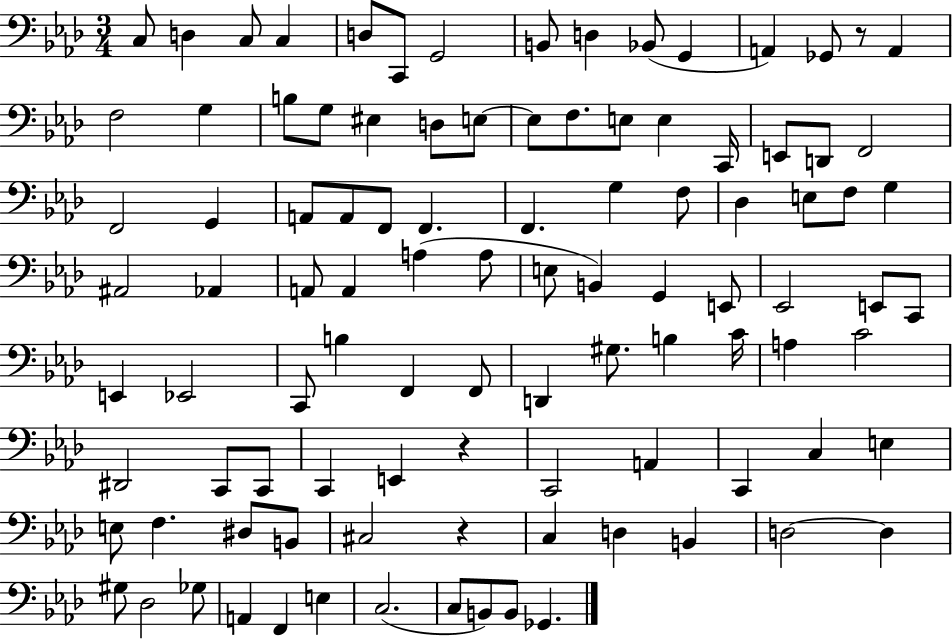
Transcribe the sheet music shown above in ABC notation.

X:1
T:
M:3/4
L:1/8
K:Ab clef=bass
C, =D,2 C, C,2 | =D, C,, G,,4 | =B,, =D,2 (_B,, G,,2 | =A,,2) _G,, z =A,,2 |
F,4 G,2 | =B, G, ^E,2 =D, =E,- | =E, F,3/2 =E, =E,2 C,,/2 | =E,, =D,, F,,4 |
F,,4 G,,2 | =A,, =A,, F,, F,,3 | F,,3 G,2 F, | D,2 =E, F, G,2 |
^A,,4 _A,,2 | =A,, =A,,2 (=A,2 =A, | =E, =B,,2) G,,2 =E,, | E,,4 =E,, C,, |
=E,,2 _E,,4 | C,, =B,2 F,,2 F,, | =D,,2 ^G,3/2 =B,2 C/2 | =A,2 C4 |
^D,,4 C,, C,, | C,,2 =E,,2 z2 | C,,4 =A,,2 | C,,2 C,2 =E,2 |
=E, F,3 ^D, =B,, | ^C,4 z2 | C,2 =D,2 =B,,2 | =D,4- =D,2 |
^G, D,4 _G, | =A,,2 F,,2 =E,2 | (C,6 | C, =B,,) =B,, _G,,3 |]